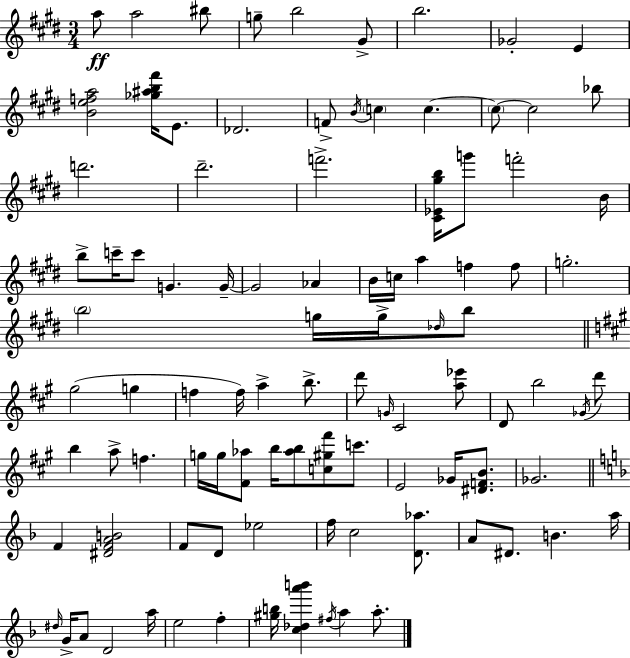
A5/e A5/h B#5/e G5/e B5/h G#4/e B5/h. Gb4/h E4/q [B4,E5,F5,A5]/h [Gb5,A#5,B5,F#6]/s E4/e. Db4/h. F4/e {B4/s} C5/q C5/q. C5/e C5/h Bb5/e D6/h. D#6/h. F6/h. [C#4,Eb4,G#5,B5]/s G6/e F6/h B4/s B5/e C6/s C6/e G4/q. G4/s G4/h Ab4/q B4/s C5/s A5/q F5/q F5/e G5/h. B5/h G5/s G5/s {Db5/s} B5/e G#5/h G5/q F5/q F5/s A5/q B5/e. D6/e {G4/s} C#4/h [A5,Eb6]/e D4/e B5/h {Gb4/s} D6/e B5/q A5/e F5/q. G5/s G5/s [F#4,Ab5]/e B5/s [Ab5,B5]/e [C5,G#5,F#6]/e C6/e. E4/h Gb4/s [D#4,F4,B4]/e. Gb4/h. F4/q [D#4,F4,A4,B4]/h F4/e D4/e Eb5/h F5/s C5/h [D4,Ab5]/e. A4/e D#4/e. B4/q. A5/s {D#5/s} G4/s A4/e D4/h A5/s E5/h F5/q [G#5,B5]/s [C5,Db5,A6,B6]/q {F#5/s} A5/q A5/e.